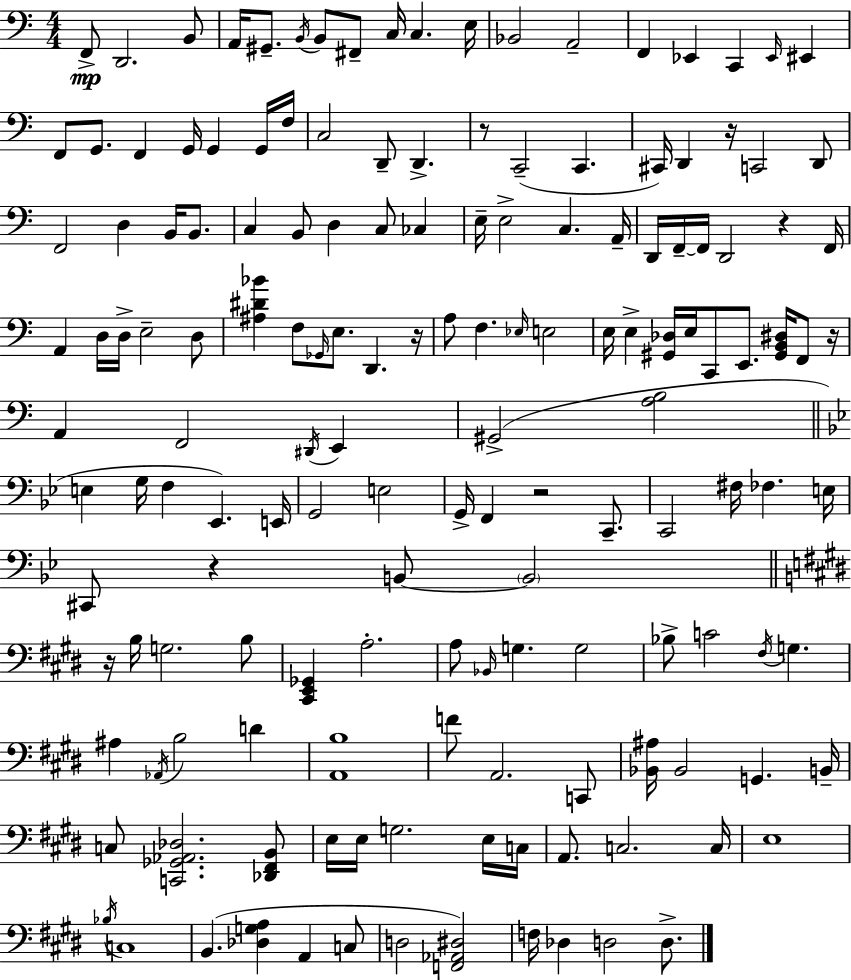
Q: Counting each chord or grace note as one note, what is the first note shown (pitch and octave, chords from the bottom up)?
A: F2